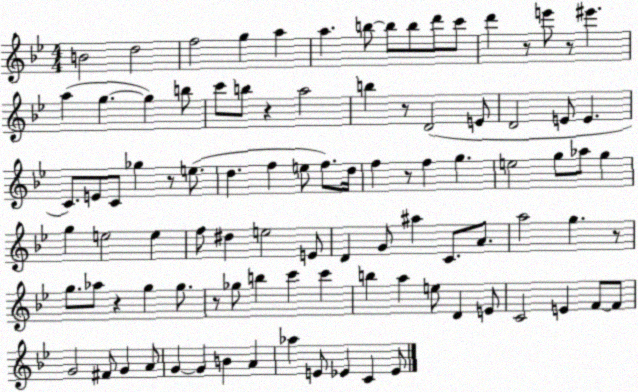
X:1
T:
M:4/4
L:1/8
K:Bb
=B4 d4 | f4 g2 a2 | a3 =b- =b =b d' c' | d'2 z =e' z ^e'3 |
(a2 g3- g2) =b | c' =b z2 a4 | =b2 z (D4 =E | D4 =E =E3 |
C3/2) =E C _g2 z (=e3/2 | d3 f2 =e f3/2) d/2 | f2 z f2 g3 | =e4 g _a g2 |
g2 =e4 =e2 | f ^d2 =e4 =E | D2 G ^a2 C3/2 =A3/2 | a4 g3 z |
g3/2 _a z2 g2 g3/2 | z _g =b2 c'2 c'2 | =b2 a2 =e D2 =E | C4 =E2 F- F |
G4 ^F G2 A | G2- G2 =B2 A2 | _a2 =E _E2 C2 _E |]